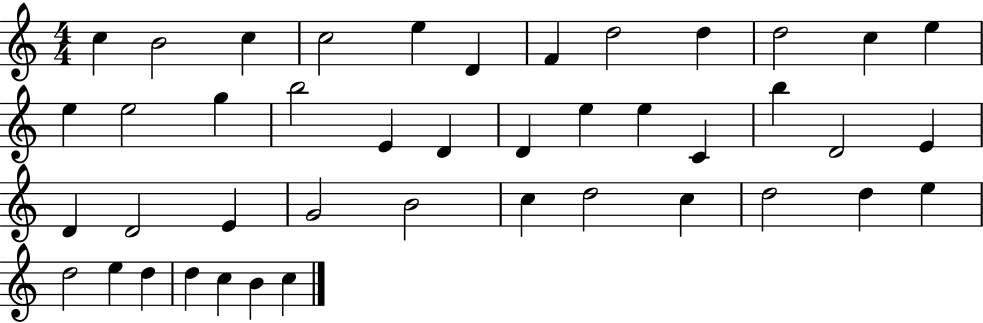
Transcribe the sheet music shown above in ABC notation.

X:1
T:
M:4/4
L:1/8
K:C
c2 B4 c2 | c4 e2 D2 | F2 d4 d2 | d4 c2 e2 |
e2 e4 g2 | b4 E2 D2 | D2 e2 e2 C2 | b2 D4 E2 |
D2 D4 E2 | G4 B4 | c2 d4 c2 | d4 d2 e2 |
d4 e2 d2 | d2 c2 B2 c2 |]